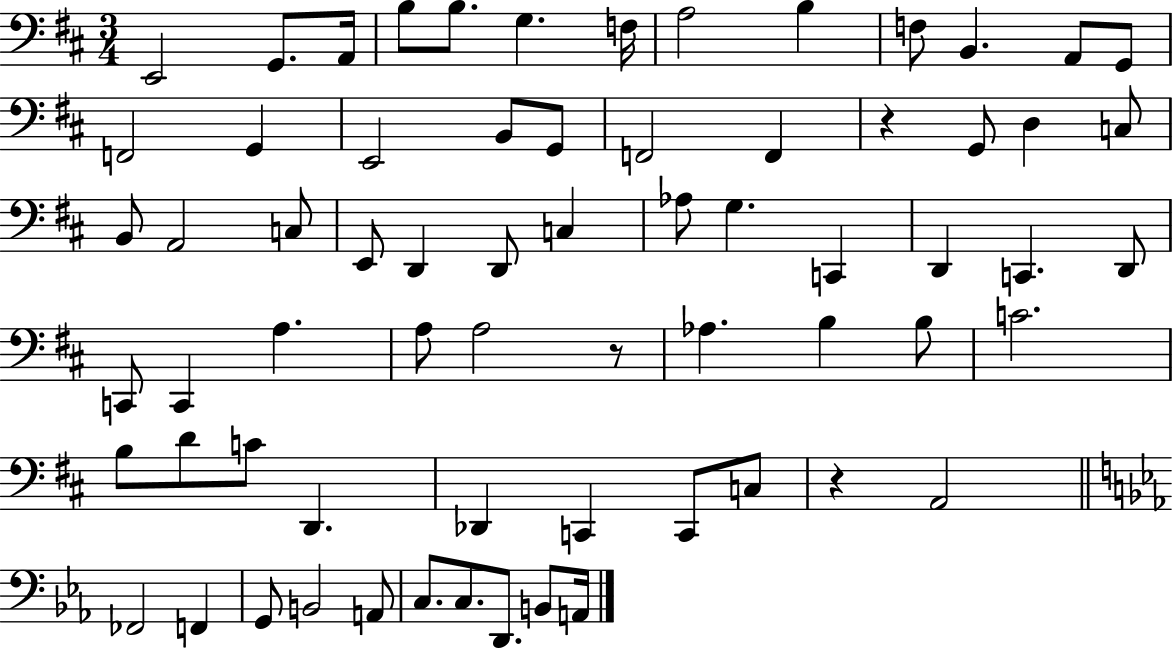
E2/h G2/e. A2/s B3/e B3/e. G3/q. F3/s A3/h B3/q F3/e B2/q. A2/e G2/e F2/h G2/q E2/h B2/e G2/e F2/h F2/q R/q G2/e D3/q C3/e B2/e A2/h C3/e E2/e D2/q D2/e C3/q Ab3/e G3/q. C2/q D2/q C2/q. D2/e C2/e C2/q A3/q. A3/e A3/h R/e Ab3/q. B3/q B3/e C4/h. B3/e D4/e C4/e D2/q. Db2/q C2/q C2/e C3/e R/q A2/h Fb2/h F2/q G2/e B2/h A2/e C3/e. C3/e. D2/e. B2/e A2/s